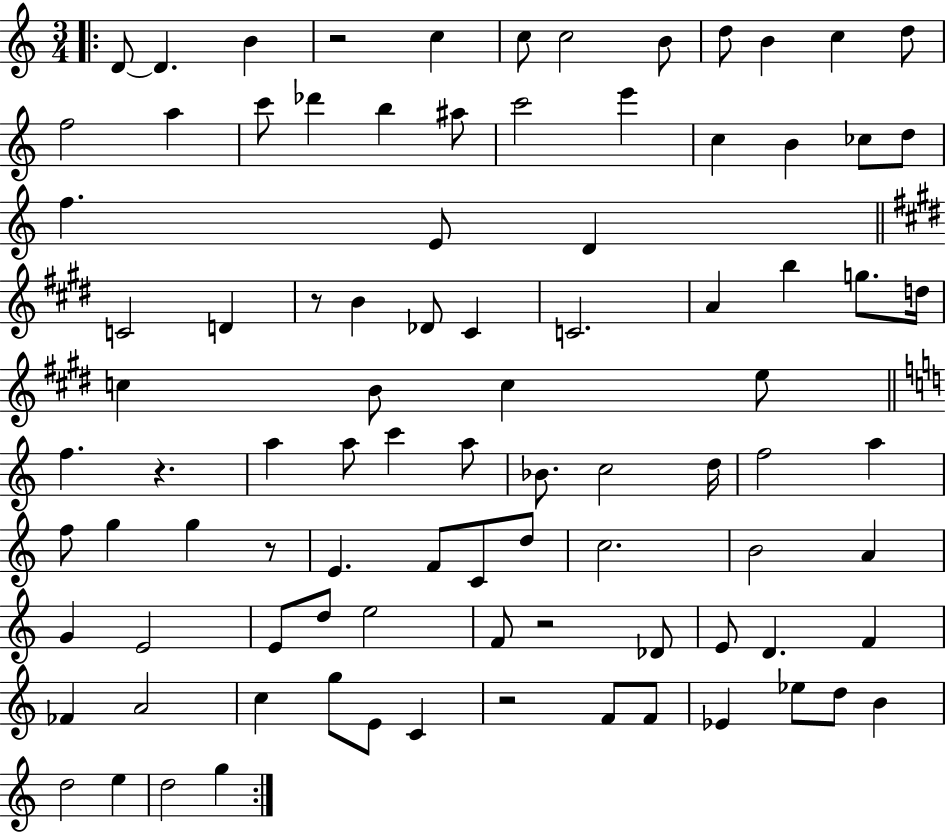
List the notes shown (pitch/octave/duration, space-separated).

D4/e D4/q. B4/q R/h C5/q C5/e C5/h B4/e D5/e B4/q C5/q D5/e F5/h A5/q C6/e Db6/q B5/q A#5/e C6/h E6/q C5/q B4/q Cb5/e D5/e F5/q. E4/e D4/q C4/h D4/q R/e B4/q Db4/e C#4/q C4/h. A4/q B5/q G5/e. D5/s C5/q B4/e C5/q E5/e F5/q. R/q. A5/q A5/e C6/q A5/e Bb4/e. C5/h D5/s F5/h A5/q F5/e G5/q G5/q R/e E4/q. F4/e C4/e D5/e C5/h. B4/h A4/q G4/q E4/h E4/e D5/e E5/h F4/e R/h Db4/e E4/e D4/q. F4/q Fb4/q A4/h C5/q G5/e E4/e C4/q R/h F4/e F4/e Eb4/q Eb5/e D5/e B4/q D5/h E5/q D5/h G5/q